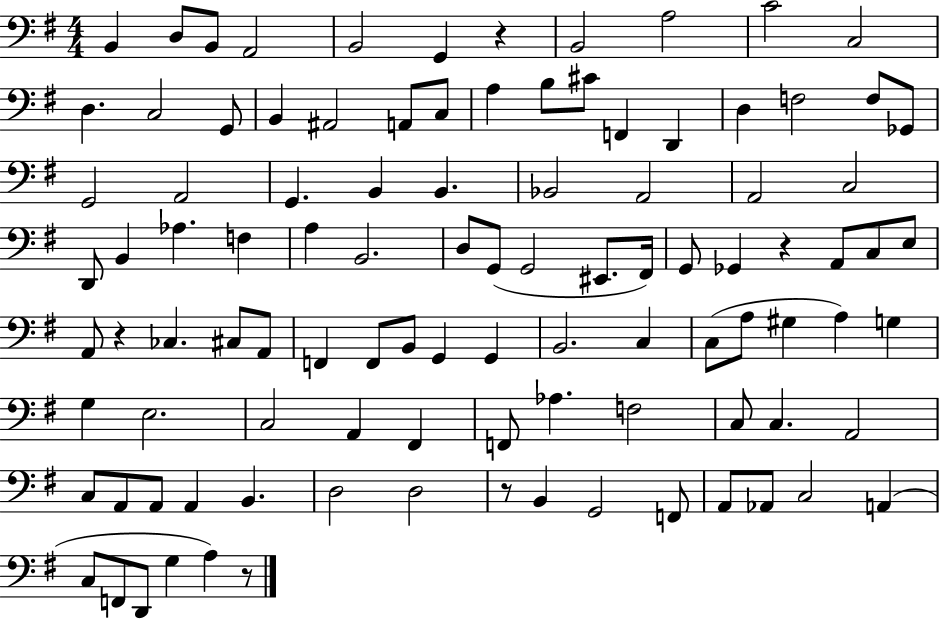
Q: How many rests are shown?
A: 5